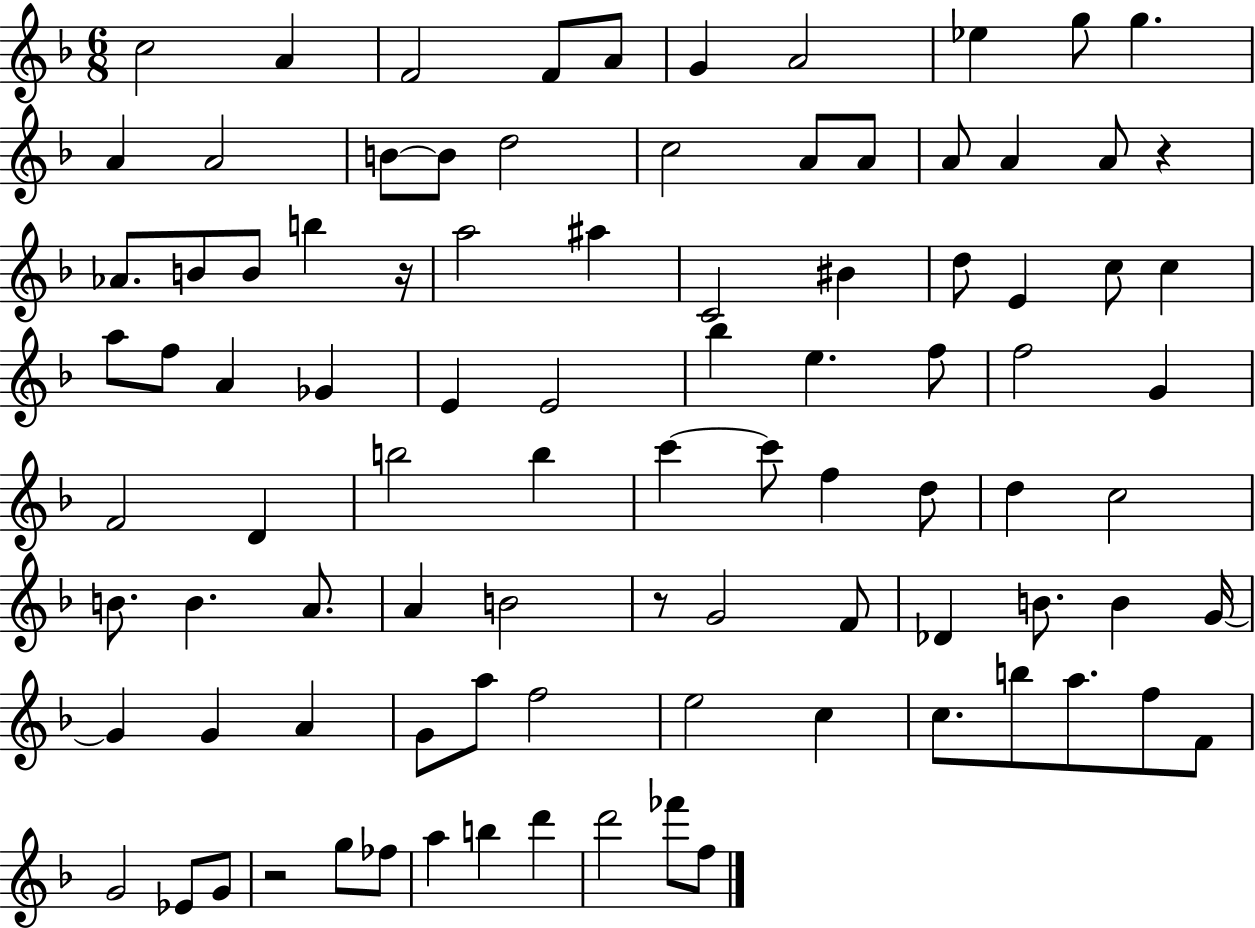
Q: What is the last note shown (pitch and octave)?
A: F5